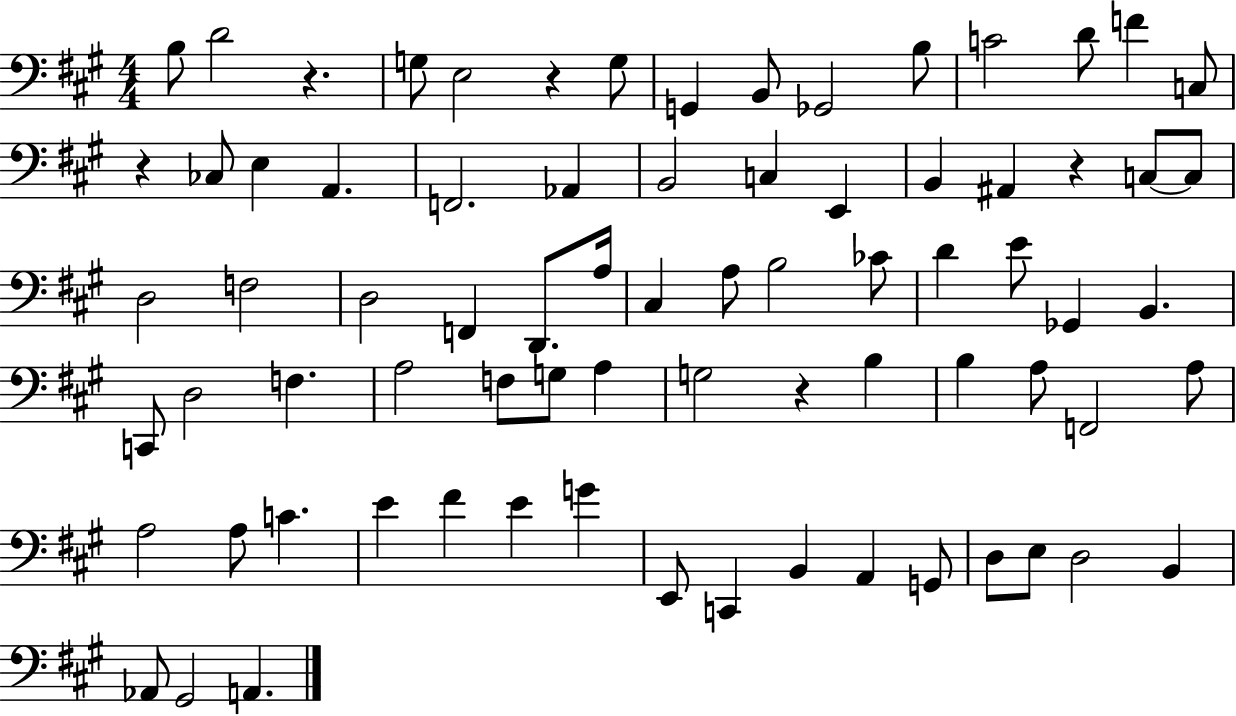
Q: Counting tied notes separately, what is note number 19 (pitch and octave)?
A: B2